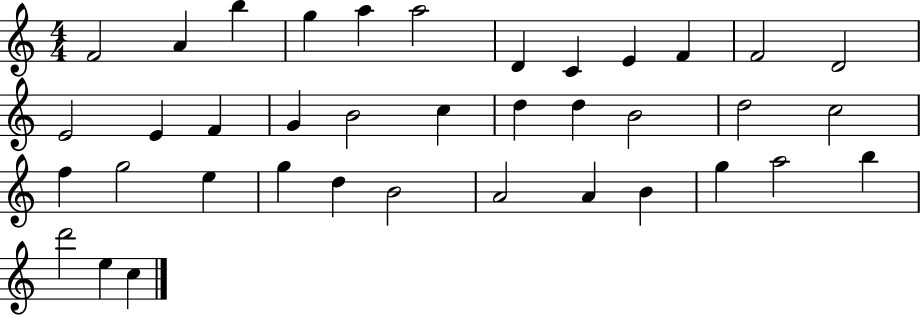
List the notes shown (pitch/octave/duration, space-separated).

F4/h A4/q B5/q G5/q A5/q A5/h D4/q C4/q E4/q F4/q F4/h D4/h E4/h E4/q F4/q G4/q B4/h C5/q D5/q D5/q B4/h D5/h C5/h F5/q G5/h E5/q G5/q D5/q B4/h A4/h A4/q B4/q G5/q A5/h B5/q D6/h E5/q C5/q